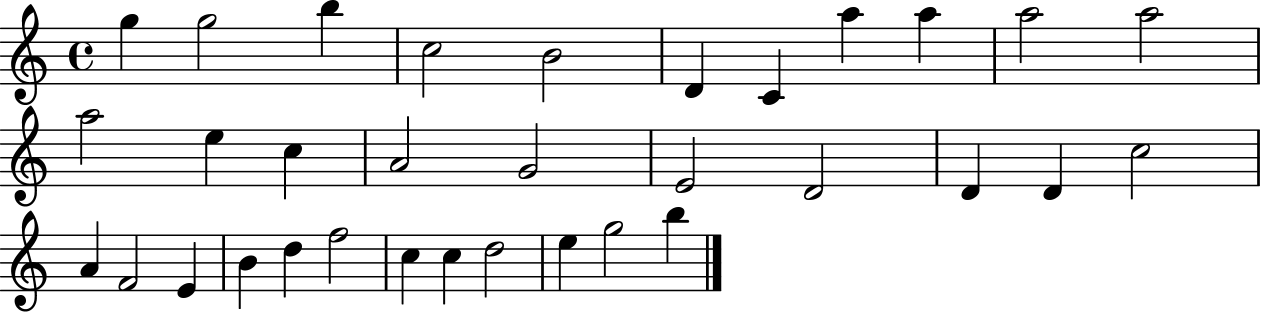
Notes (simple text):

G5/q G5/h B5/q C5/h B4/h D4/q C4/q A5/q A5/q A5/h A5/h A5/h E5/q C5/q A4/h G4/h E4/h D4/h D4/q D4/q C5/h A4/q F4/h E4/q B4/q D5/q F5/h C5/q C5/q D5/h E5/q G5/h B5/q